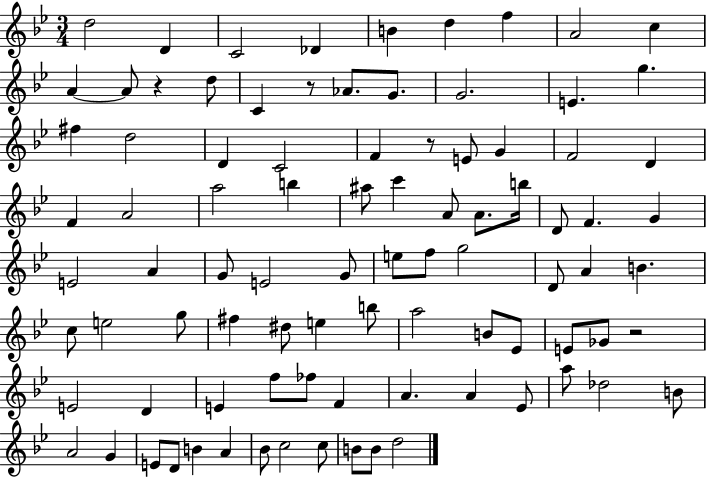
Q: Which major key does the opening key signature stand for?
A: Bb major